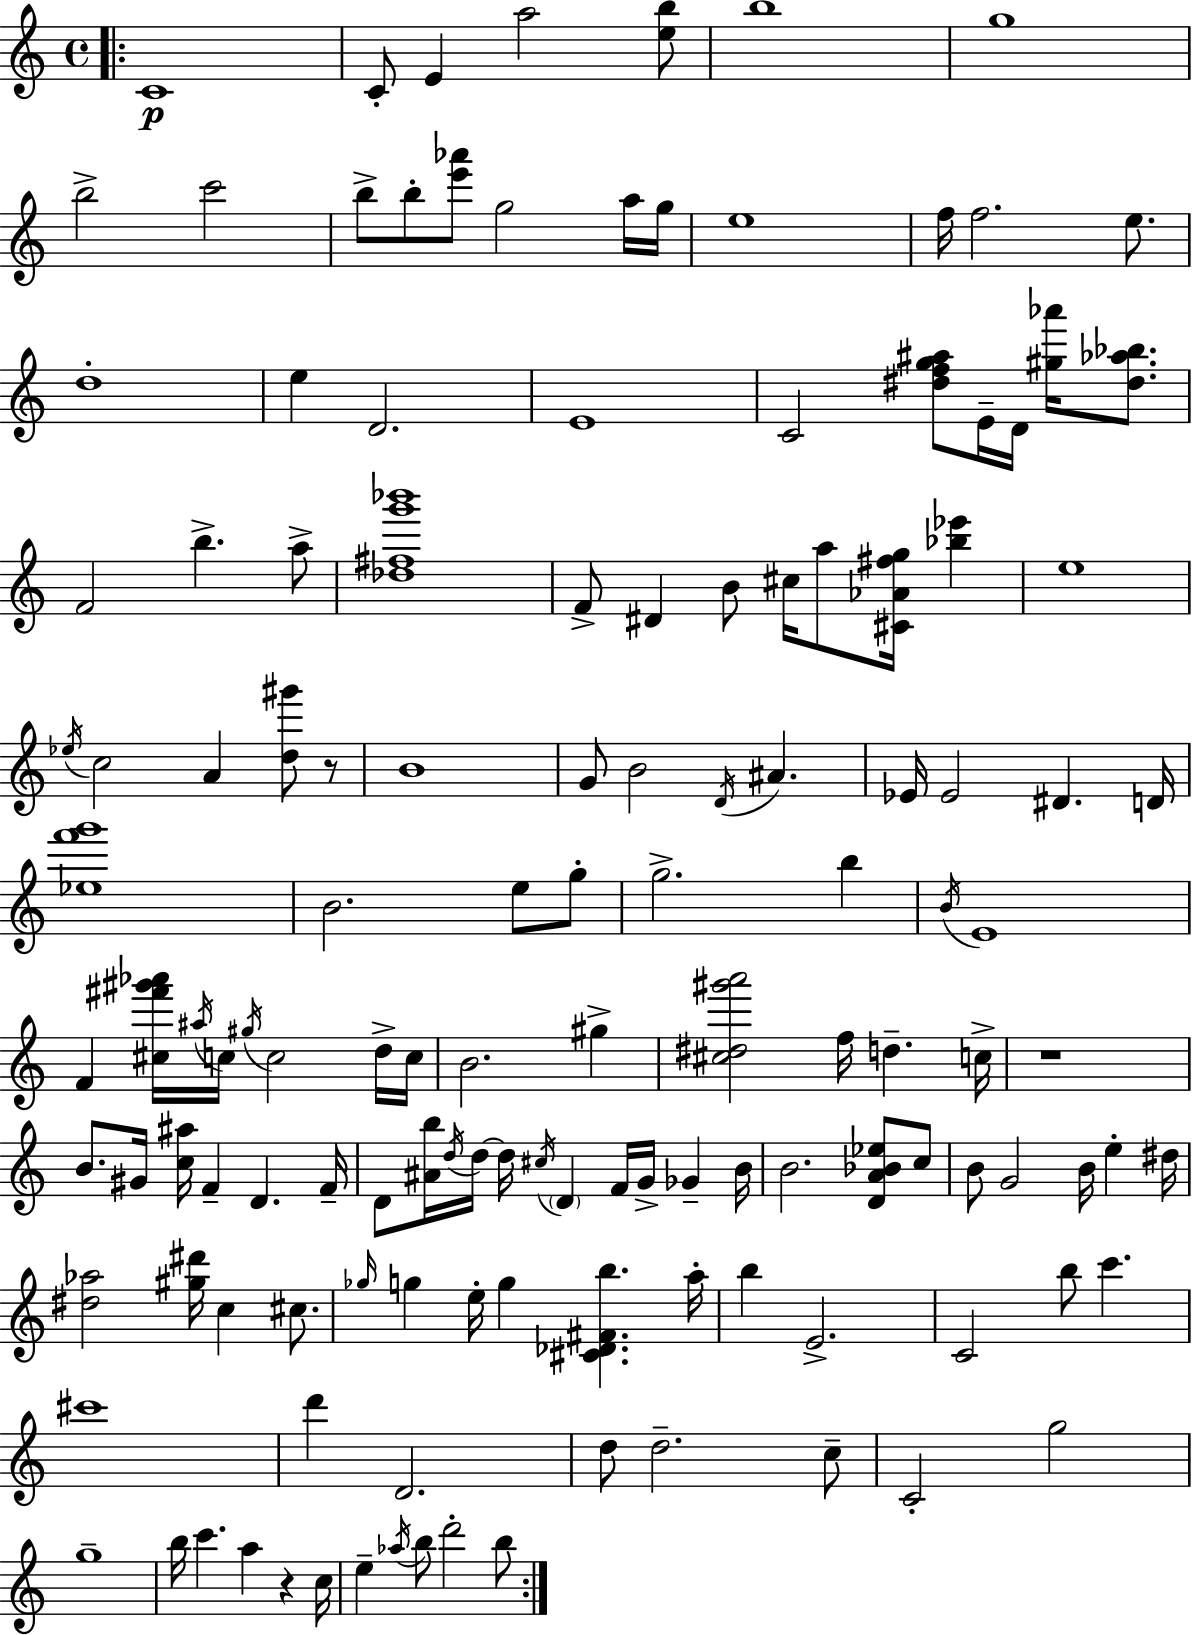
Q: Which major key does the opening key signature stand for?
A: C major